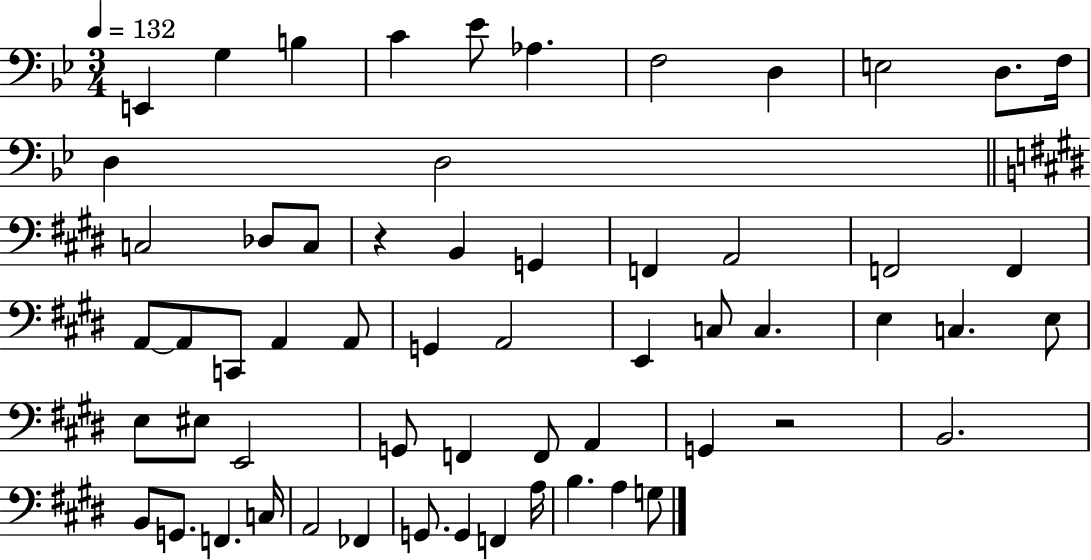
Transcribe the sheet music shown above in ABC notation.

X:1
T:
M:3/4
L:1/8
Q:1/4=132
K:Bb clef=bass
=E,,2 G,2 =B,2 | C2 E _A,3 | F,4 D,2 | =E,4 D,3/2 F,/2 |
D,2 D,4 ||
K:E clef=bass
=C,4 _D, =C, | z2 B,,2 =G,,2 | =F,,2 A,,4 | =F,,4 =F,,2 |
A,,- A,, =C,, A,,2 A,, | =G,,2 A,,4 | E,,2 =C, =C,3 | E,2 =C,3 E, |
E, ^E, =E,,4 | =G,, =F,,2 =F,, A,,2 | =G,,2 z4 | B,,6 |
B,, =G,,3/2 =F,,3 =C,/2 | A,,4 _F,,2 | =G,,3/2 =G,,2 =F,,2 A,/2 | B,3 A,2 =G, |]